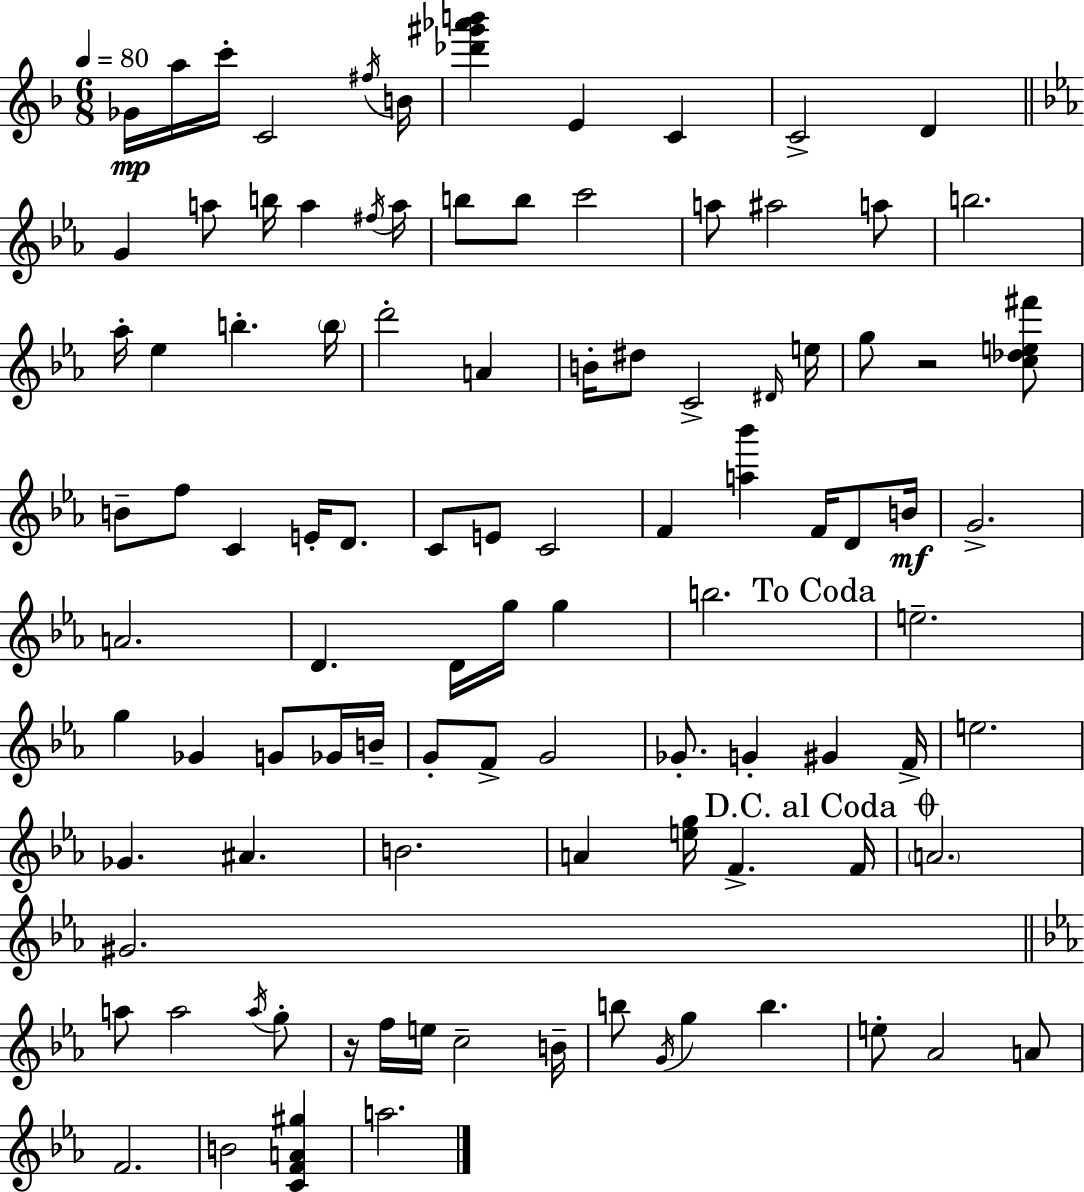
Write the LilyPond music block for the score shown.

{
  \clef treble
  \numericTimeSignature
  \time 6/8
  \key d \minor
  \tempo 4 = 80
  ges'16\mp a''16 c'''16-. c'2 \acciaccatura { fis''16 } b'16 | <des''' gis''' aes''' b'''>4 e'4 c'4 | c'2-> d'4 | \bar "||" \break \key ees \major g'4 a''8 b''16 a''4 \acciaccatura { fis''16 } a''16 | b''8 b''8 c'''2 | a''8 ais''2 a''8 | b''2. | \break aes''16-. ees''4 b''4.-. \parenthesize b''16 | d'''2-. a'4 | b'16-. dis''8 c'2-> \grace { dis'16 } e''16 | g''8 r2 <c'' des'' e'' fis'''>8 | \break b'8-- f''8 c'4 e'16-. d'8. | c'8 e'8 c'2 | f'4 <a'' bes'''>4 f'16 d'8 b'16\mf | g'2.-> | \break a'2. | d'4. d'16 g''16 g''4 | b''2. | \once \override Score.RehearsalMark.break-visibility = #begin-of-line-invisible \once \override Score.RehearsalMark.self-alignment-X = #RIGHT \mark "To Coda" e''2.-- | \break g''4 ges'4 g'8 ges'16 b'16-- | g'8-. f'8-> g'2 | ges'8.-. g'4-. gis'4 f'16-> | e''2. | \break ges'4. ais'4. | b'2. | a'4 <e'' g''>16 f'4.-> f'16 | \once \override Score.RehearsalMark.break-visibility = #begin-of-line-invisible \once \override Score.RehearsalMark.self-alignment-X = #RIGHT \mark "D.C. al Coda" <>^\markup { \musicglyph "scripts.coda" } \parenthesize a'2. | \break gis'2. | \bar "||" \break \key ees \major a''8 a''2 \acciaccatura { a''16 } g''8-. | r16 f''16 e''16 c''2-- b'16-- | b''8 \acciaccatura { g'16 } g''4 b''4. | e''8-. aes'2 a'8 | \break f'2. | b'2 <c' f' a' gis''>4 | a''2. | \bar "|."
}